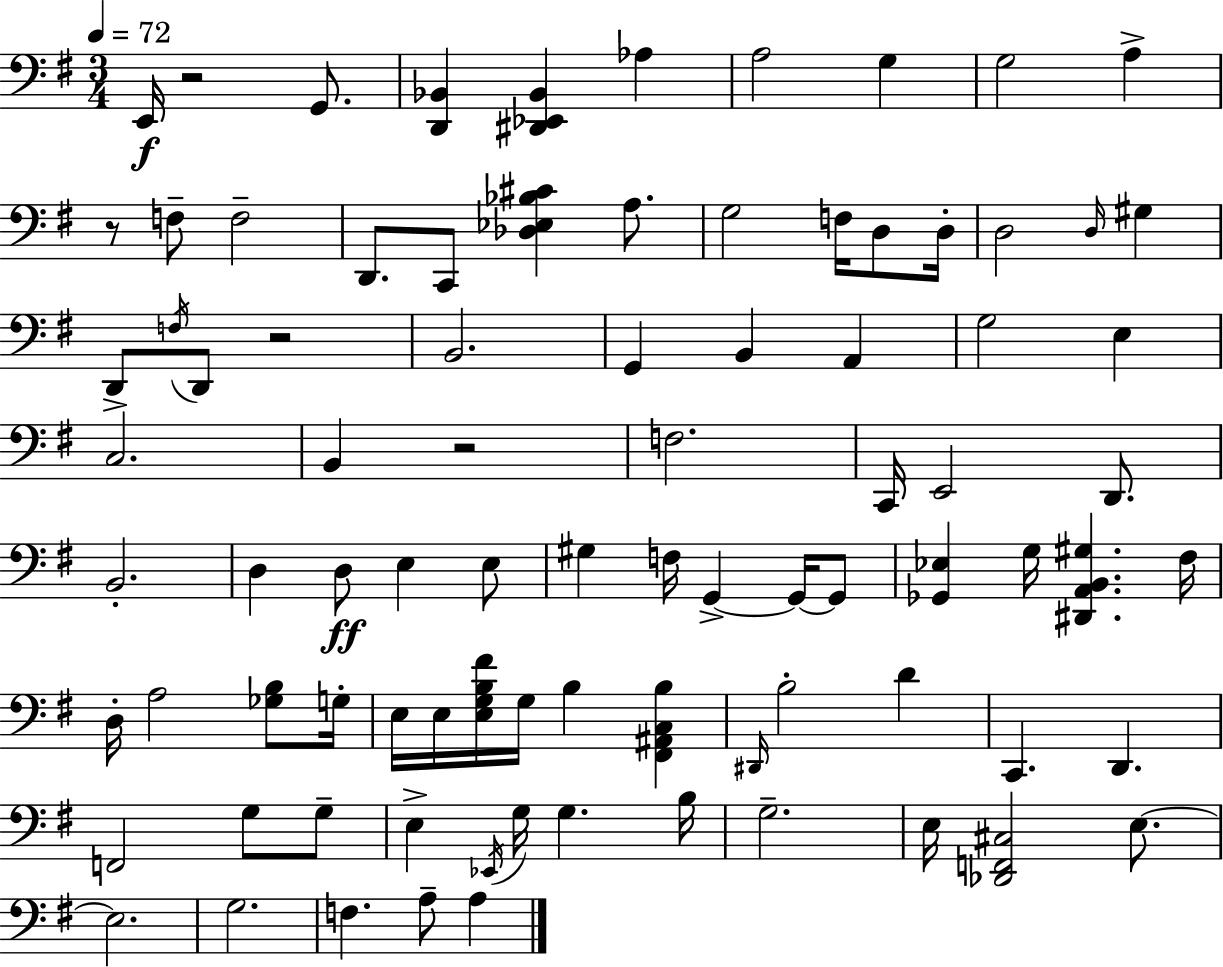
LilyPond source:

{
  \clef bass
  \numericTimeSignature
  \time 3/4
  \key g \major
  \tempo 4 = 72
  e,16\f r2 g,8. | <d, bes,>4 <dis, ees, bes,>4 aes4 | a2 g4 | g2 a4-> | \break r8 f8-- f2-- | d,8. c,8 <des ees bes cis'>4 a8. | g2 f16 d8 d16-. | d2 \grace { d16 } gis4 | \break d,8-> \acciaccatura { f16 } d,8 r2 | b,2. | g,4 b,4 a,4 | g2 e4 | \break c2. | b,4 r2 | f2. | c,16 e,2 d,8. | \break b,2.-. | d4 d8\ff e4 e8 | gis4 f16 g,4->~ g,16~ g,8 | <ges, ees>4 g16 <dis, a, b, gis>4. fis16 | \break d16-. a2 <ges b>8 g16-. | e16 e16 <e g b fis'>16 g16 b4 <fis, ais, c b>4 | \grace { dis,16 } b2-. d'4 | c,4. d,4. | \break f,2 g8 g8-- | e4-> \acciaccatura { ees,16 } g16 g4. b16 | g2.-- | e16 <des, f, cis>2 e8.~ | \break e2. | g2. | f4. a8-- a4 | \bar "|."
}